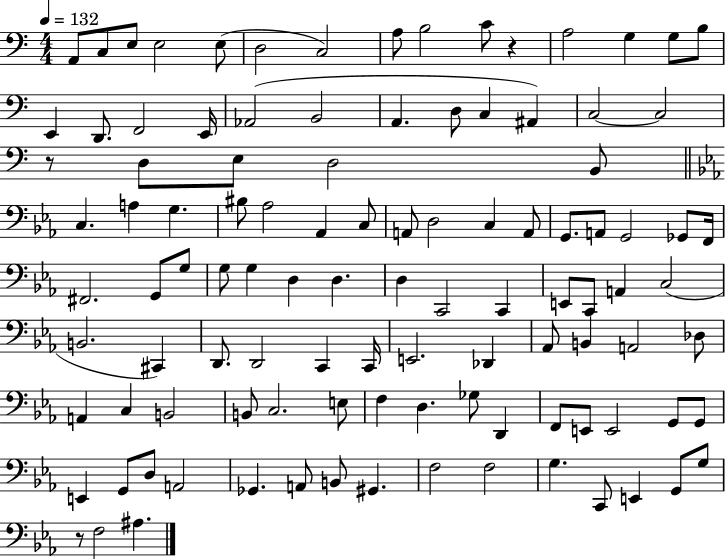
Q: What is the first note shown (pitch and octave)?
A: A2